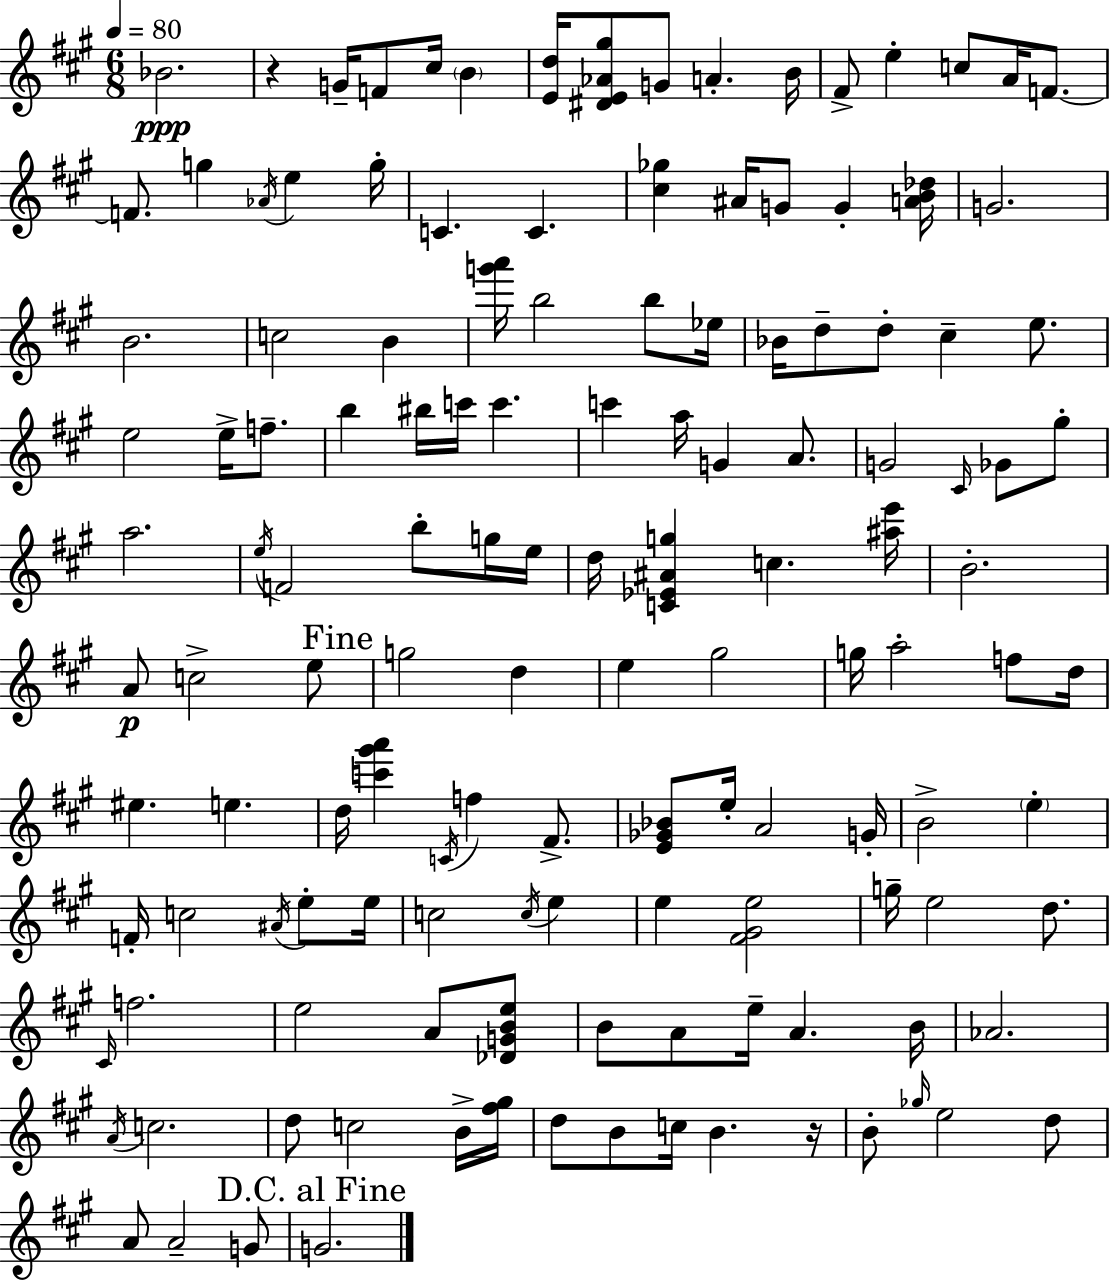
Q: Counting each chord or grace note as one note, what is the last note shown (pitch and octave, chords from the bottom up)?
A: G4